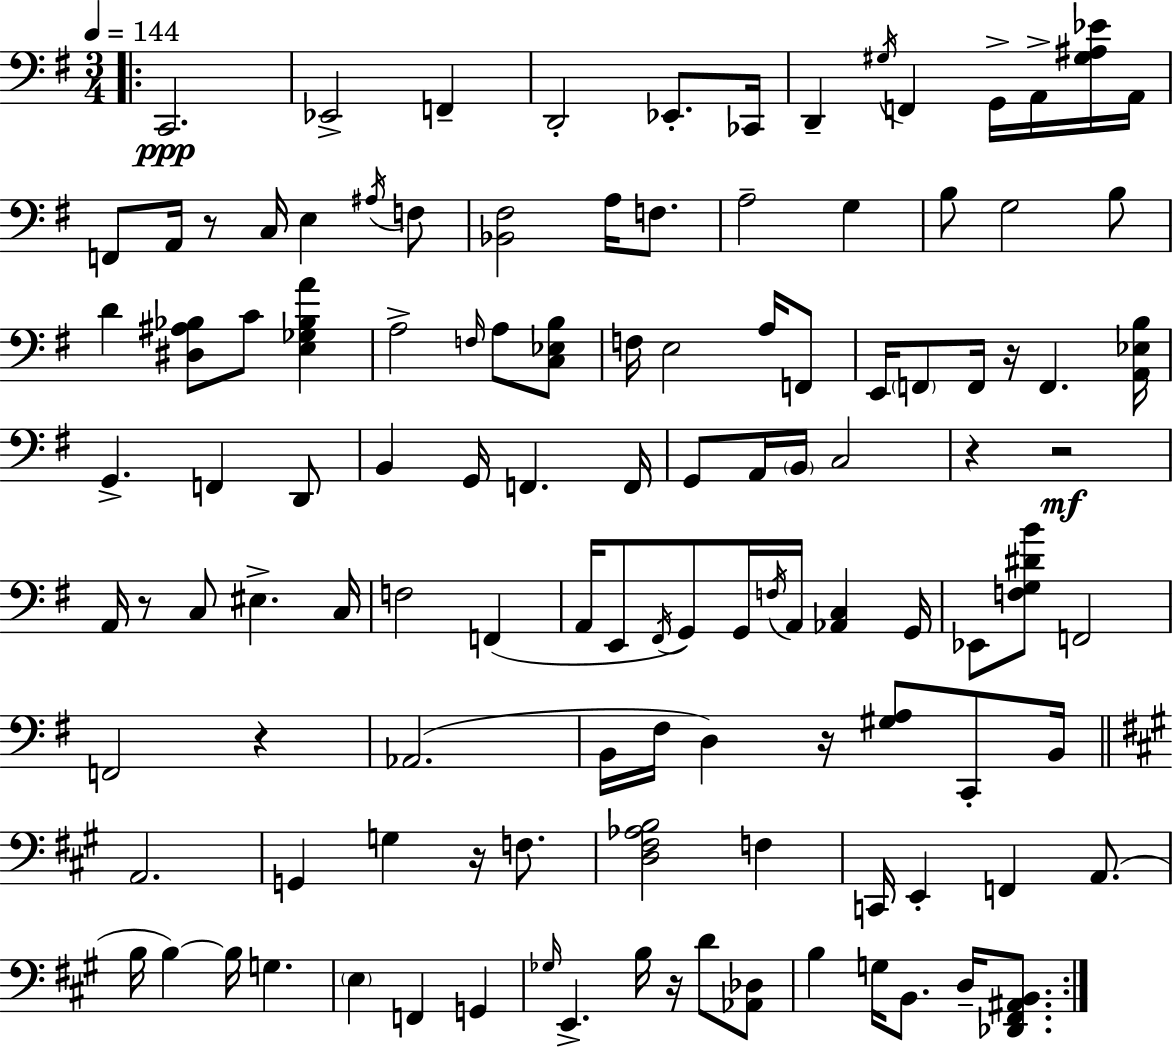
C2/h. Eb2/h F2/q D2/h Eb2/e. Cb2/s D2/q {G#3/s} F2/q G2/s A2/s [G#3,A#3,Eb4]/s A2/s F2/e A2/s R/e C3/s E3/q {A#3/s} F3/e [Bb2,F#3]/h A3/s F3/e. A3/h G3/q B3/e G3/h B3/e D4/q [D#3,A#3,Bb3]/e C4/e [E3,Gb3,Bb3,A4]/q A3/h {F3/s} A3/e [C3,Eb3,B3]/e F3/s E3/h A3/s F2/e E2/s F2/e F2/s R/s F2/q. [A2,Eb3,B3]/s G2/q. F2/q D2/e B2/q G2/s F2/q. F2/s G2/e A2/s B2/s C3/h R/q R/h A2/s R/e C3/e E#3/q. C3/s F3/h F2/q A2/s E2/e {F#2/s} G2/e G2/s {F3/s} A2/s [Ab2,C3]/q G2/s Eb2/e [F3,G3,D#4,B4]/e F2/h F2/h R/q Ab2/h. B2/s F#3/s D3/q R/s [G#3,A3]/e C2/e B2/s A2/h. G2/q G3/q R/s F3/e. [D3,F#3,Ab3,B3]/h F3/q C2/s E2/q F2/q A2/e. B3/s B3/q B3/s G3/q. E3/q F2/q G2/q {Gb3/s} E2/q. B3/s R/s D4/e [Ab2,Db3]/e B3/q G3/s B2/e. D3/s [Db2,F#2,A#2,B2]/e.